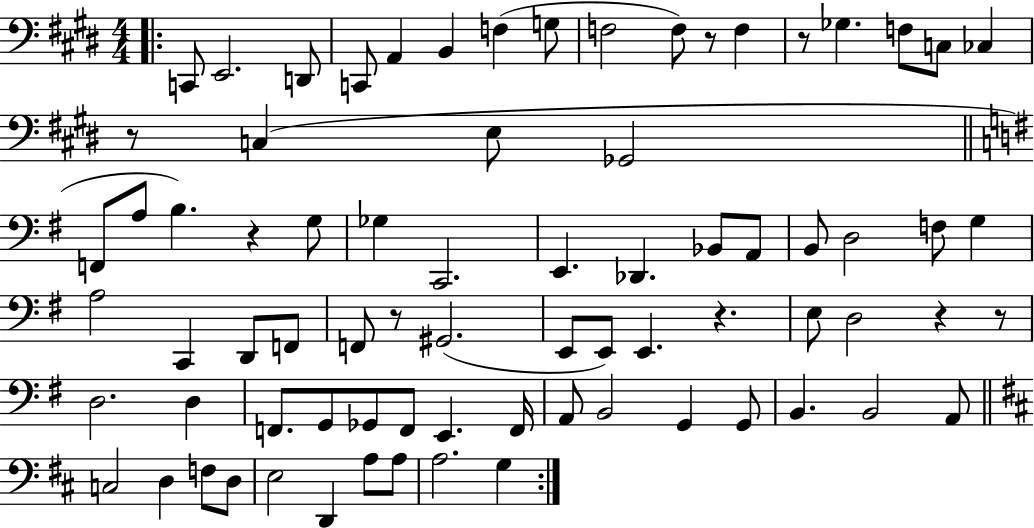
{
  \clef bass
  \numericTimeSignature
  \time 4/4
  \key e \major
  \repeat volta 2 { \bar ".|:" c,8 e,2. d,8 | c,8 a,4 b,4 f4( g8 | f2 f8) r8 f4 | r8 ges4. f8 c8 ces4 | \break r8 c4( e8 ges,2 | \bar "||" \break \key e \minor f,8 a8 b4.) r4 g8 | ges4 c,2. | e,4. des,4. bes,8 a,8 | b,8 d2 f8 g4 | \break a2 c,4 d,8 f,8 | f,8 r8 gis,2.( | e,8 e,8) e,4. r4. | e8 d2 r4 r8 | \break d2. d4 | f,8. g,8 ges,8 f,8 e,4. f,16 | a,8 b,2 g,4 g,8 | b,4. b,2 a,8 | \break \bar "||" \break \key d \major c2 d4 f8 d8 | e2 d,4 a8 a8 | a2. g4 | }
}